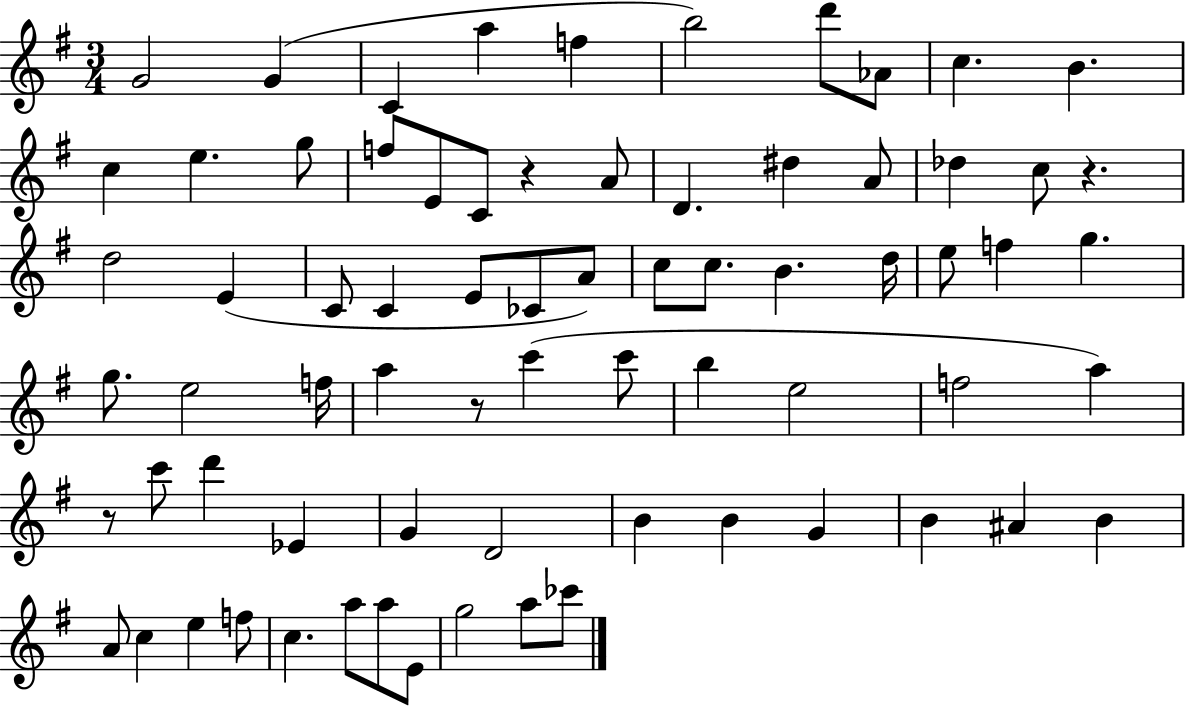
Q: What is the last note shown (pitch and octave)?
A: Cb6